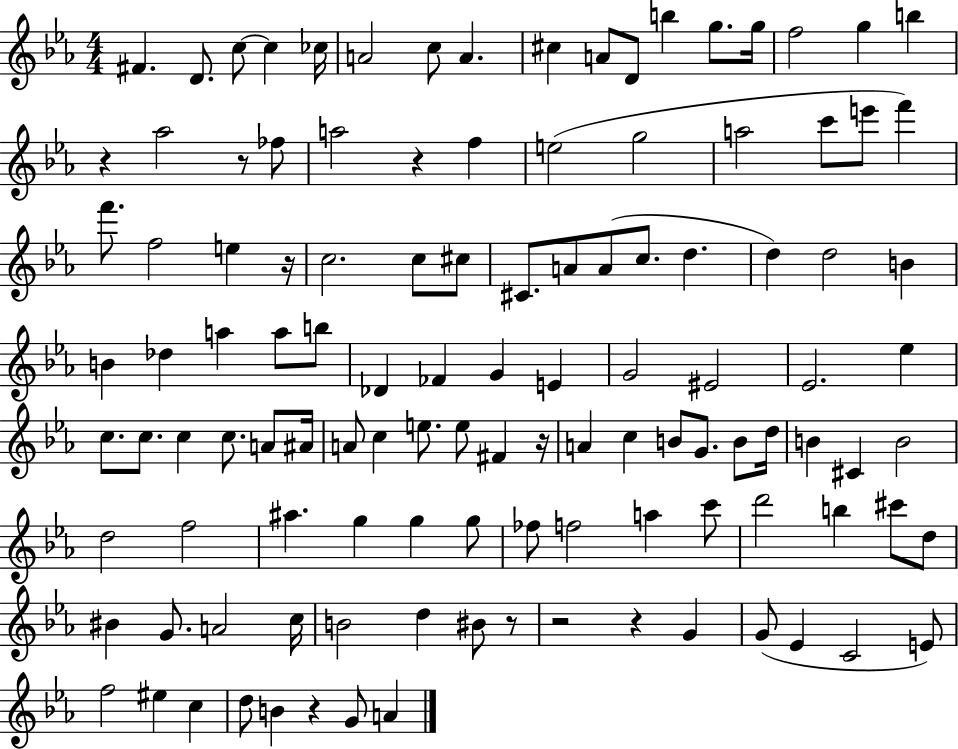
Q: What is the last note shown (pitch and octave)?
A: A4